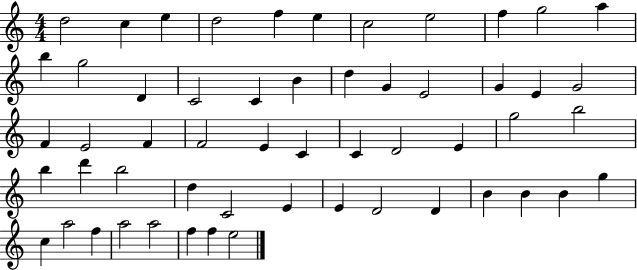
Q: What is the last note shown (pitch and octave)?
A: E5